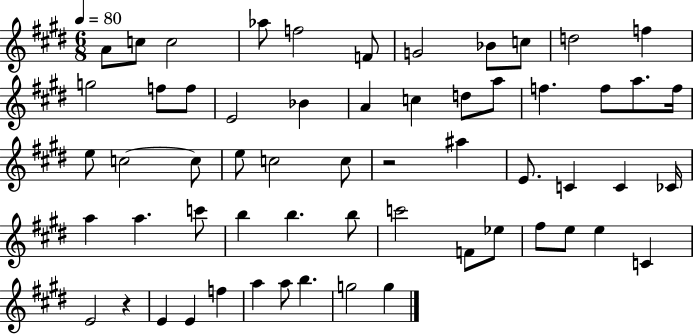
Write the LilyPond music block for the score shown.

{
  \clef treble
  \numericTimeSignature
  \time 6/8
  \key e \major
  \tempo 4 = 80
  a'8 c''8 c''2 | aes''8 f''2 f'8 | g'2 bes'8 c''8 | d''2 f''4 | \break g''2 f''8 f''8 | e'2 bes'4 | a'4 c''4 d''8 a''8 | f''4. f''8 a''8. f''16 | \break e''8 c''2~ c''8 | e''8 c''2 c''8 | r2 ais''4 | e'8. c'4 c'4 ces'16 | \break a''4 a''4. c'''8 | b''4 b''4. b''8 | c'''2 f'8 ees''8 | fis''8 e''8 e''4 c'4 | \break e'2 r4 | e'4 e'4 f''4 | a''4 a''8 b''4. | g''2 g''4 | \break \bar "|."
}